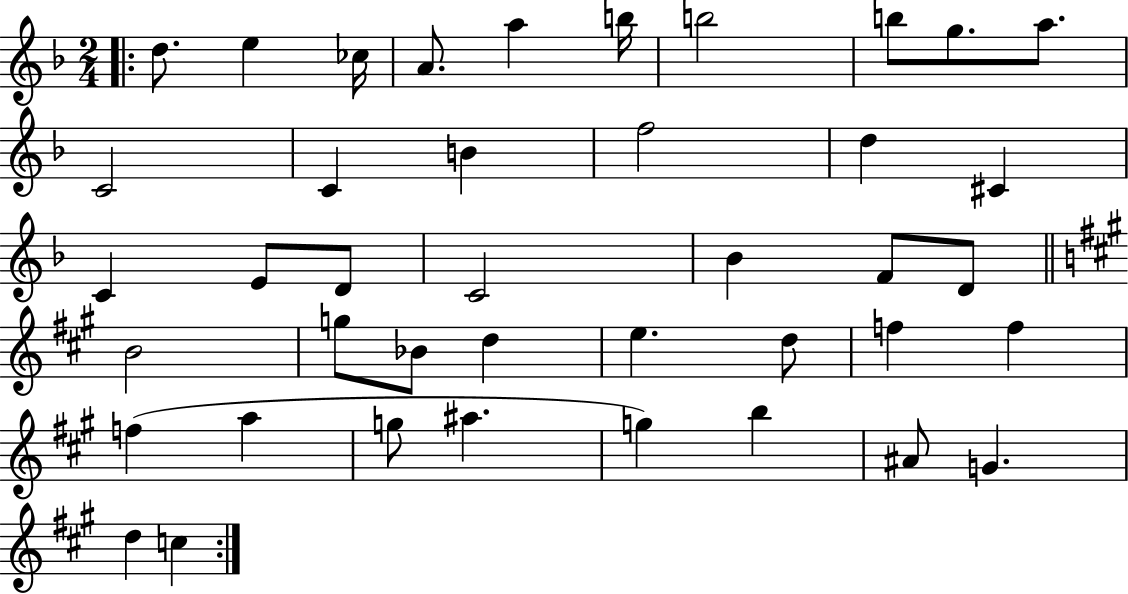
{
  \clef treble
  \numericTimeSignature
  \time 2/4
  \key f \major
  \repeat volta 2 { \bar ".|:" d''8. e''4 ces''16 | a'8. a''4 b''16 | b''2 | b''8 g''8. a''8. | \break c'2 | c'4 b'4 | f''2 | d''4 cis'4 | \break c'4 e'8 d'8 | c'2 | bes'4 f'8 d'8 | \bar "||" \break \key a \major b'2 | g''8 bes'8 d''4 | e''4. d''8 | f''4 f''4 | \break f''4( a''4 | g''8 ais''4. | g''4) b''4 | ais'8 g'4. | \break d''4 c''4 | }
}